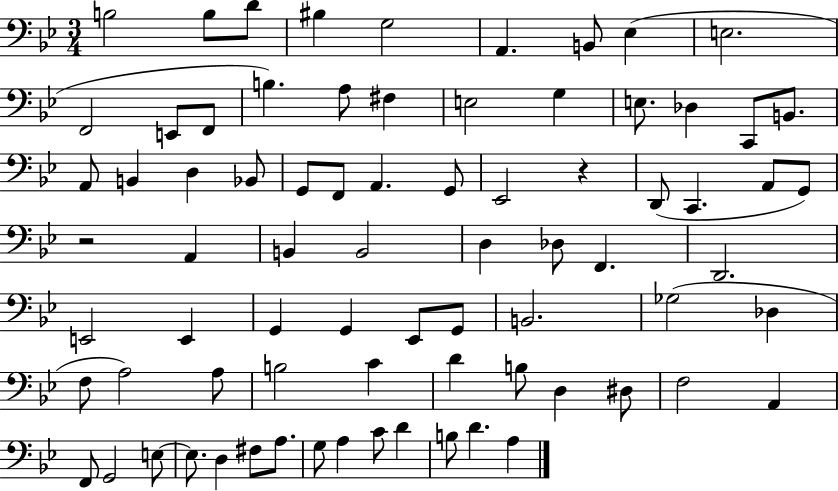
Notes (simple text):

B3/h B3/e D4/e B#3/q G3/h A2/q. B2/e Eb3/q E3/h. F2/h E2/e F2/e B3/q. A3/e F#3/q E3/h G3/q E3/e. Db3/q C2/e B2/e. A2/e B2/q D3/q Bb2/e G2/e F2/e A2/q. G2/e Eb2/h R/q D2/e C2/q. A2/e G2/e R/h A2/q B2/q B2/h D3/q Db3/e F2/q. D2/h. E2/h E2/q G2/q G2/q Eb2/e G2/e B2/h. Gb3/h Db3/q F3/e A3/h A3/e B3/h C4/q D4/q B3/e D3/q D#3/e F3/h A2/q F2/e G2/h E3/e E3/e. D3/q F#3/e A3/e. G3/e A3/q C4/e D4/q B3/e D4/q. A3/q